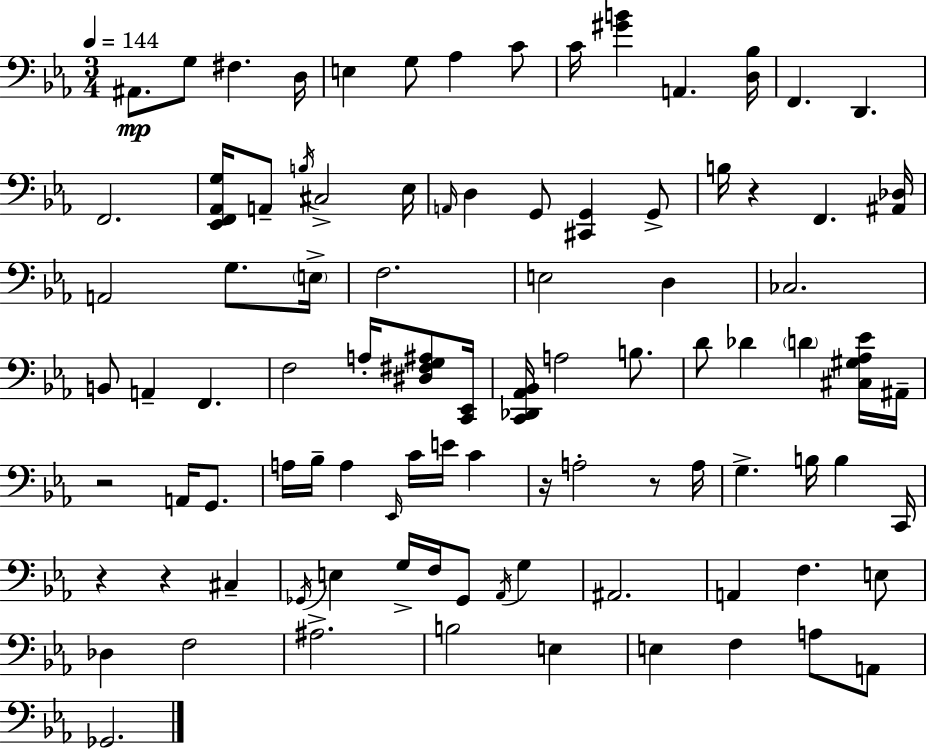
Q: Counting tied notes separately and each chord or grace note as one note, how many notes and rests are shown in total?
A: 93